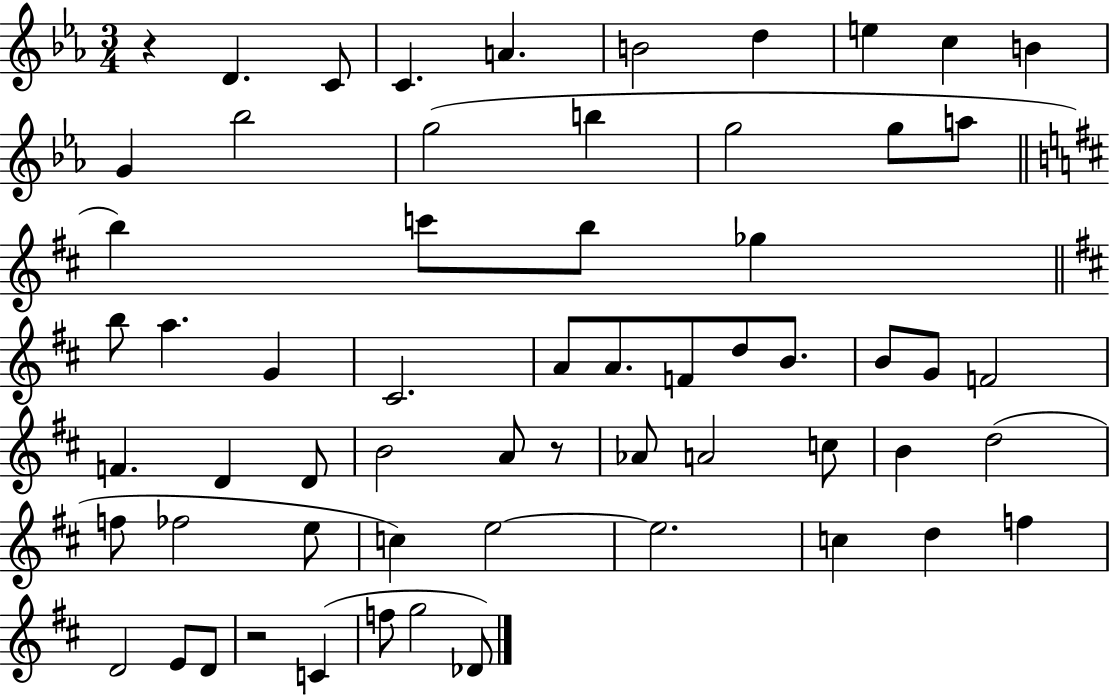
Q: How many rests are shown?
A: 3